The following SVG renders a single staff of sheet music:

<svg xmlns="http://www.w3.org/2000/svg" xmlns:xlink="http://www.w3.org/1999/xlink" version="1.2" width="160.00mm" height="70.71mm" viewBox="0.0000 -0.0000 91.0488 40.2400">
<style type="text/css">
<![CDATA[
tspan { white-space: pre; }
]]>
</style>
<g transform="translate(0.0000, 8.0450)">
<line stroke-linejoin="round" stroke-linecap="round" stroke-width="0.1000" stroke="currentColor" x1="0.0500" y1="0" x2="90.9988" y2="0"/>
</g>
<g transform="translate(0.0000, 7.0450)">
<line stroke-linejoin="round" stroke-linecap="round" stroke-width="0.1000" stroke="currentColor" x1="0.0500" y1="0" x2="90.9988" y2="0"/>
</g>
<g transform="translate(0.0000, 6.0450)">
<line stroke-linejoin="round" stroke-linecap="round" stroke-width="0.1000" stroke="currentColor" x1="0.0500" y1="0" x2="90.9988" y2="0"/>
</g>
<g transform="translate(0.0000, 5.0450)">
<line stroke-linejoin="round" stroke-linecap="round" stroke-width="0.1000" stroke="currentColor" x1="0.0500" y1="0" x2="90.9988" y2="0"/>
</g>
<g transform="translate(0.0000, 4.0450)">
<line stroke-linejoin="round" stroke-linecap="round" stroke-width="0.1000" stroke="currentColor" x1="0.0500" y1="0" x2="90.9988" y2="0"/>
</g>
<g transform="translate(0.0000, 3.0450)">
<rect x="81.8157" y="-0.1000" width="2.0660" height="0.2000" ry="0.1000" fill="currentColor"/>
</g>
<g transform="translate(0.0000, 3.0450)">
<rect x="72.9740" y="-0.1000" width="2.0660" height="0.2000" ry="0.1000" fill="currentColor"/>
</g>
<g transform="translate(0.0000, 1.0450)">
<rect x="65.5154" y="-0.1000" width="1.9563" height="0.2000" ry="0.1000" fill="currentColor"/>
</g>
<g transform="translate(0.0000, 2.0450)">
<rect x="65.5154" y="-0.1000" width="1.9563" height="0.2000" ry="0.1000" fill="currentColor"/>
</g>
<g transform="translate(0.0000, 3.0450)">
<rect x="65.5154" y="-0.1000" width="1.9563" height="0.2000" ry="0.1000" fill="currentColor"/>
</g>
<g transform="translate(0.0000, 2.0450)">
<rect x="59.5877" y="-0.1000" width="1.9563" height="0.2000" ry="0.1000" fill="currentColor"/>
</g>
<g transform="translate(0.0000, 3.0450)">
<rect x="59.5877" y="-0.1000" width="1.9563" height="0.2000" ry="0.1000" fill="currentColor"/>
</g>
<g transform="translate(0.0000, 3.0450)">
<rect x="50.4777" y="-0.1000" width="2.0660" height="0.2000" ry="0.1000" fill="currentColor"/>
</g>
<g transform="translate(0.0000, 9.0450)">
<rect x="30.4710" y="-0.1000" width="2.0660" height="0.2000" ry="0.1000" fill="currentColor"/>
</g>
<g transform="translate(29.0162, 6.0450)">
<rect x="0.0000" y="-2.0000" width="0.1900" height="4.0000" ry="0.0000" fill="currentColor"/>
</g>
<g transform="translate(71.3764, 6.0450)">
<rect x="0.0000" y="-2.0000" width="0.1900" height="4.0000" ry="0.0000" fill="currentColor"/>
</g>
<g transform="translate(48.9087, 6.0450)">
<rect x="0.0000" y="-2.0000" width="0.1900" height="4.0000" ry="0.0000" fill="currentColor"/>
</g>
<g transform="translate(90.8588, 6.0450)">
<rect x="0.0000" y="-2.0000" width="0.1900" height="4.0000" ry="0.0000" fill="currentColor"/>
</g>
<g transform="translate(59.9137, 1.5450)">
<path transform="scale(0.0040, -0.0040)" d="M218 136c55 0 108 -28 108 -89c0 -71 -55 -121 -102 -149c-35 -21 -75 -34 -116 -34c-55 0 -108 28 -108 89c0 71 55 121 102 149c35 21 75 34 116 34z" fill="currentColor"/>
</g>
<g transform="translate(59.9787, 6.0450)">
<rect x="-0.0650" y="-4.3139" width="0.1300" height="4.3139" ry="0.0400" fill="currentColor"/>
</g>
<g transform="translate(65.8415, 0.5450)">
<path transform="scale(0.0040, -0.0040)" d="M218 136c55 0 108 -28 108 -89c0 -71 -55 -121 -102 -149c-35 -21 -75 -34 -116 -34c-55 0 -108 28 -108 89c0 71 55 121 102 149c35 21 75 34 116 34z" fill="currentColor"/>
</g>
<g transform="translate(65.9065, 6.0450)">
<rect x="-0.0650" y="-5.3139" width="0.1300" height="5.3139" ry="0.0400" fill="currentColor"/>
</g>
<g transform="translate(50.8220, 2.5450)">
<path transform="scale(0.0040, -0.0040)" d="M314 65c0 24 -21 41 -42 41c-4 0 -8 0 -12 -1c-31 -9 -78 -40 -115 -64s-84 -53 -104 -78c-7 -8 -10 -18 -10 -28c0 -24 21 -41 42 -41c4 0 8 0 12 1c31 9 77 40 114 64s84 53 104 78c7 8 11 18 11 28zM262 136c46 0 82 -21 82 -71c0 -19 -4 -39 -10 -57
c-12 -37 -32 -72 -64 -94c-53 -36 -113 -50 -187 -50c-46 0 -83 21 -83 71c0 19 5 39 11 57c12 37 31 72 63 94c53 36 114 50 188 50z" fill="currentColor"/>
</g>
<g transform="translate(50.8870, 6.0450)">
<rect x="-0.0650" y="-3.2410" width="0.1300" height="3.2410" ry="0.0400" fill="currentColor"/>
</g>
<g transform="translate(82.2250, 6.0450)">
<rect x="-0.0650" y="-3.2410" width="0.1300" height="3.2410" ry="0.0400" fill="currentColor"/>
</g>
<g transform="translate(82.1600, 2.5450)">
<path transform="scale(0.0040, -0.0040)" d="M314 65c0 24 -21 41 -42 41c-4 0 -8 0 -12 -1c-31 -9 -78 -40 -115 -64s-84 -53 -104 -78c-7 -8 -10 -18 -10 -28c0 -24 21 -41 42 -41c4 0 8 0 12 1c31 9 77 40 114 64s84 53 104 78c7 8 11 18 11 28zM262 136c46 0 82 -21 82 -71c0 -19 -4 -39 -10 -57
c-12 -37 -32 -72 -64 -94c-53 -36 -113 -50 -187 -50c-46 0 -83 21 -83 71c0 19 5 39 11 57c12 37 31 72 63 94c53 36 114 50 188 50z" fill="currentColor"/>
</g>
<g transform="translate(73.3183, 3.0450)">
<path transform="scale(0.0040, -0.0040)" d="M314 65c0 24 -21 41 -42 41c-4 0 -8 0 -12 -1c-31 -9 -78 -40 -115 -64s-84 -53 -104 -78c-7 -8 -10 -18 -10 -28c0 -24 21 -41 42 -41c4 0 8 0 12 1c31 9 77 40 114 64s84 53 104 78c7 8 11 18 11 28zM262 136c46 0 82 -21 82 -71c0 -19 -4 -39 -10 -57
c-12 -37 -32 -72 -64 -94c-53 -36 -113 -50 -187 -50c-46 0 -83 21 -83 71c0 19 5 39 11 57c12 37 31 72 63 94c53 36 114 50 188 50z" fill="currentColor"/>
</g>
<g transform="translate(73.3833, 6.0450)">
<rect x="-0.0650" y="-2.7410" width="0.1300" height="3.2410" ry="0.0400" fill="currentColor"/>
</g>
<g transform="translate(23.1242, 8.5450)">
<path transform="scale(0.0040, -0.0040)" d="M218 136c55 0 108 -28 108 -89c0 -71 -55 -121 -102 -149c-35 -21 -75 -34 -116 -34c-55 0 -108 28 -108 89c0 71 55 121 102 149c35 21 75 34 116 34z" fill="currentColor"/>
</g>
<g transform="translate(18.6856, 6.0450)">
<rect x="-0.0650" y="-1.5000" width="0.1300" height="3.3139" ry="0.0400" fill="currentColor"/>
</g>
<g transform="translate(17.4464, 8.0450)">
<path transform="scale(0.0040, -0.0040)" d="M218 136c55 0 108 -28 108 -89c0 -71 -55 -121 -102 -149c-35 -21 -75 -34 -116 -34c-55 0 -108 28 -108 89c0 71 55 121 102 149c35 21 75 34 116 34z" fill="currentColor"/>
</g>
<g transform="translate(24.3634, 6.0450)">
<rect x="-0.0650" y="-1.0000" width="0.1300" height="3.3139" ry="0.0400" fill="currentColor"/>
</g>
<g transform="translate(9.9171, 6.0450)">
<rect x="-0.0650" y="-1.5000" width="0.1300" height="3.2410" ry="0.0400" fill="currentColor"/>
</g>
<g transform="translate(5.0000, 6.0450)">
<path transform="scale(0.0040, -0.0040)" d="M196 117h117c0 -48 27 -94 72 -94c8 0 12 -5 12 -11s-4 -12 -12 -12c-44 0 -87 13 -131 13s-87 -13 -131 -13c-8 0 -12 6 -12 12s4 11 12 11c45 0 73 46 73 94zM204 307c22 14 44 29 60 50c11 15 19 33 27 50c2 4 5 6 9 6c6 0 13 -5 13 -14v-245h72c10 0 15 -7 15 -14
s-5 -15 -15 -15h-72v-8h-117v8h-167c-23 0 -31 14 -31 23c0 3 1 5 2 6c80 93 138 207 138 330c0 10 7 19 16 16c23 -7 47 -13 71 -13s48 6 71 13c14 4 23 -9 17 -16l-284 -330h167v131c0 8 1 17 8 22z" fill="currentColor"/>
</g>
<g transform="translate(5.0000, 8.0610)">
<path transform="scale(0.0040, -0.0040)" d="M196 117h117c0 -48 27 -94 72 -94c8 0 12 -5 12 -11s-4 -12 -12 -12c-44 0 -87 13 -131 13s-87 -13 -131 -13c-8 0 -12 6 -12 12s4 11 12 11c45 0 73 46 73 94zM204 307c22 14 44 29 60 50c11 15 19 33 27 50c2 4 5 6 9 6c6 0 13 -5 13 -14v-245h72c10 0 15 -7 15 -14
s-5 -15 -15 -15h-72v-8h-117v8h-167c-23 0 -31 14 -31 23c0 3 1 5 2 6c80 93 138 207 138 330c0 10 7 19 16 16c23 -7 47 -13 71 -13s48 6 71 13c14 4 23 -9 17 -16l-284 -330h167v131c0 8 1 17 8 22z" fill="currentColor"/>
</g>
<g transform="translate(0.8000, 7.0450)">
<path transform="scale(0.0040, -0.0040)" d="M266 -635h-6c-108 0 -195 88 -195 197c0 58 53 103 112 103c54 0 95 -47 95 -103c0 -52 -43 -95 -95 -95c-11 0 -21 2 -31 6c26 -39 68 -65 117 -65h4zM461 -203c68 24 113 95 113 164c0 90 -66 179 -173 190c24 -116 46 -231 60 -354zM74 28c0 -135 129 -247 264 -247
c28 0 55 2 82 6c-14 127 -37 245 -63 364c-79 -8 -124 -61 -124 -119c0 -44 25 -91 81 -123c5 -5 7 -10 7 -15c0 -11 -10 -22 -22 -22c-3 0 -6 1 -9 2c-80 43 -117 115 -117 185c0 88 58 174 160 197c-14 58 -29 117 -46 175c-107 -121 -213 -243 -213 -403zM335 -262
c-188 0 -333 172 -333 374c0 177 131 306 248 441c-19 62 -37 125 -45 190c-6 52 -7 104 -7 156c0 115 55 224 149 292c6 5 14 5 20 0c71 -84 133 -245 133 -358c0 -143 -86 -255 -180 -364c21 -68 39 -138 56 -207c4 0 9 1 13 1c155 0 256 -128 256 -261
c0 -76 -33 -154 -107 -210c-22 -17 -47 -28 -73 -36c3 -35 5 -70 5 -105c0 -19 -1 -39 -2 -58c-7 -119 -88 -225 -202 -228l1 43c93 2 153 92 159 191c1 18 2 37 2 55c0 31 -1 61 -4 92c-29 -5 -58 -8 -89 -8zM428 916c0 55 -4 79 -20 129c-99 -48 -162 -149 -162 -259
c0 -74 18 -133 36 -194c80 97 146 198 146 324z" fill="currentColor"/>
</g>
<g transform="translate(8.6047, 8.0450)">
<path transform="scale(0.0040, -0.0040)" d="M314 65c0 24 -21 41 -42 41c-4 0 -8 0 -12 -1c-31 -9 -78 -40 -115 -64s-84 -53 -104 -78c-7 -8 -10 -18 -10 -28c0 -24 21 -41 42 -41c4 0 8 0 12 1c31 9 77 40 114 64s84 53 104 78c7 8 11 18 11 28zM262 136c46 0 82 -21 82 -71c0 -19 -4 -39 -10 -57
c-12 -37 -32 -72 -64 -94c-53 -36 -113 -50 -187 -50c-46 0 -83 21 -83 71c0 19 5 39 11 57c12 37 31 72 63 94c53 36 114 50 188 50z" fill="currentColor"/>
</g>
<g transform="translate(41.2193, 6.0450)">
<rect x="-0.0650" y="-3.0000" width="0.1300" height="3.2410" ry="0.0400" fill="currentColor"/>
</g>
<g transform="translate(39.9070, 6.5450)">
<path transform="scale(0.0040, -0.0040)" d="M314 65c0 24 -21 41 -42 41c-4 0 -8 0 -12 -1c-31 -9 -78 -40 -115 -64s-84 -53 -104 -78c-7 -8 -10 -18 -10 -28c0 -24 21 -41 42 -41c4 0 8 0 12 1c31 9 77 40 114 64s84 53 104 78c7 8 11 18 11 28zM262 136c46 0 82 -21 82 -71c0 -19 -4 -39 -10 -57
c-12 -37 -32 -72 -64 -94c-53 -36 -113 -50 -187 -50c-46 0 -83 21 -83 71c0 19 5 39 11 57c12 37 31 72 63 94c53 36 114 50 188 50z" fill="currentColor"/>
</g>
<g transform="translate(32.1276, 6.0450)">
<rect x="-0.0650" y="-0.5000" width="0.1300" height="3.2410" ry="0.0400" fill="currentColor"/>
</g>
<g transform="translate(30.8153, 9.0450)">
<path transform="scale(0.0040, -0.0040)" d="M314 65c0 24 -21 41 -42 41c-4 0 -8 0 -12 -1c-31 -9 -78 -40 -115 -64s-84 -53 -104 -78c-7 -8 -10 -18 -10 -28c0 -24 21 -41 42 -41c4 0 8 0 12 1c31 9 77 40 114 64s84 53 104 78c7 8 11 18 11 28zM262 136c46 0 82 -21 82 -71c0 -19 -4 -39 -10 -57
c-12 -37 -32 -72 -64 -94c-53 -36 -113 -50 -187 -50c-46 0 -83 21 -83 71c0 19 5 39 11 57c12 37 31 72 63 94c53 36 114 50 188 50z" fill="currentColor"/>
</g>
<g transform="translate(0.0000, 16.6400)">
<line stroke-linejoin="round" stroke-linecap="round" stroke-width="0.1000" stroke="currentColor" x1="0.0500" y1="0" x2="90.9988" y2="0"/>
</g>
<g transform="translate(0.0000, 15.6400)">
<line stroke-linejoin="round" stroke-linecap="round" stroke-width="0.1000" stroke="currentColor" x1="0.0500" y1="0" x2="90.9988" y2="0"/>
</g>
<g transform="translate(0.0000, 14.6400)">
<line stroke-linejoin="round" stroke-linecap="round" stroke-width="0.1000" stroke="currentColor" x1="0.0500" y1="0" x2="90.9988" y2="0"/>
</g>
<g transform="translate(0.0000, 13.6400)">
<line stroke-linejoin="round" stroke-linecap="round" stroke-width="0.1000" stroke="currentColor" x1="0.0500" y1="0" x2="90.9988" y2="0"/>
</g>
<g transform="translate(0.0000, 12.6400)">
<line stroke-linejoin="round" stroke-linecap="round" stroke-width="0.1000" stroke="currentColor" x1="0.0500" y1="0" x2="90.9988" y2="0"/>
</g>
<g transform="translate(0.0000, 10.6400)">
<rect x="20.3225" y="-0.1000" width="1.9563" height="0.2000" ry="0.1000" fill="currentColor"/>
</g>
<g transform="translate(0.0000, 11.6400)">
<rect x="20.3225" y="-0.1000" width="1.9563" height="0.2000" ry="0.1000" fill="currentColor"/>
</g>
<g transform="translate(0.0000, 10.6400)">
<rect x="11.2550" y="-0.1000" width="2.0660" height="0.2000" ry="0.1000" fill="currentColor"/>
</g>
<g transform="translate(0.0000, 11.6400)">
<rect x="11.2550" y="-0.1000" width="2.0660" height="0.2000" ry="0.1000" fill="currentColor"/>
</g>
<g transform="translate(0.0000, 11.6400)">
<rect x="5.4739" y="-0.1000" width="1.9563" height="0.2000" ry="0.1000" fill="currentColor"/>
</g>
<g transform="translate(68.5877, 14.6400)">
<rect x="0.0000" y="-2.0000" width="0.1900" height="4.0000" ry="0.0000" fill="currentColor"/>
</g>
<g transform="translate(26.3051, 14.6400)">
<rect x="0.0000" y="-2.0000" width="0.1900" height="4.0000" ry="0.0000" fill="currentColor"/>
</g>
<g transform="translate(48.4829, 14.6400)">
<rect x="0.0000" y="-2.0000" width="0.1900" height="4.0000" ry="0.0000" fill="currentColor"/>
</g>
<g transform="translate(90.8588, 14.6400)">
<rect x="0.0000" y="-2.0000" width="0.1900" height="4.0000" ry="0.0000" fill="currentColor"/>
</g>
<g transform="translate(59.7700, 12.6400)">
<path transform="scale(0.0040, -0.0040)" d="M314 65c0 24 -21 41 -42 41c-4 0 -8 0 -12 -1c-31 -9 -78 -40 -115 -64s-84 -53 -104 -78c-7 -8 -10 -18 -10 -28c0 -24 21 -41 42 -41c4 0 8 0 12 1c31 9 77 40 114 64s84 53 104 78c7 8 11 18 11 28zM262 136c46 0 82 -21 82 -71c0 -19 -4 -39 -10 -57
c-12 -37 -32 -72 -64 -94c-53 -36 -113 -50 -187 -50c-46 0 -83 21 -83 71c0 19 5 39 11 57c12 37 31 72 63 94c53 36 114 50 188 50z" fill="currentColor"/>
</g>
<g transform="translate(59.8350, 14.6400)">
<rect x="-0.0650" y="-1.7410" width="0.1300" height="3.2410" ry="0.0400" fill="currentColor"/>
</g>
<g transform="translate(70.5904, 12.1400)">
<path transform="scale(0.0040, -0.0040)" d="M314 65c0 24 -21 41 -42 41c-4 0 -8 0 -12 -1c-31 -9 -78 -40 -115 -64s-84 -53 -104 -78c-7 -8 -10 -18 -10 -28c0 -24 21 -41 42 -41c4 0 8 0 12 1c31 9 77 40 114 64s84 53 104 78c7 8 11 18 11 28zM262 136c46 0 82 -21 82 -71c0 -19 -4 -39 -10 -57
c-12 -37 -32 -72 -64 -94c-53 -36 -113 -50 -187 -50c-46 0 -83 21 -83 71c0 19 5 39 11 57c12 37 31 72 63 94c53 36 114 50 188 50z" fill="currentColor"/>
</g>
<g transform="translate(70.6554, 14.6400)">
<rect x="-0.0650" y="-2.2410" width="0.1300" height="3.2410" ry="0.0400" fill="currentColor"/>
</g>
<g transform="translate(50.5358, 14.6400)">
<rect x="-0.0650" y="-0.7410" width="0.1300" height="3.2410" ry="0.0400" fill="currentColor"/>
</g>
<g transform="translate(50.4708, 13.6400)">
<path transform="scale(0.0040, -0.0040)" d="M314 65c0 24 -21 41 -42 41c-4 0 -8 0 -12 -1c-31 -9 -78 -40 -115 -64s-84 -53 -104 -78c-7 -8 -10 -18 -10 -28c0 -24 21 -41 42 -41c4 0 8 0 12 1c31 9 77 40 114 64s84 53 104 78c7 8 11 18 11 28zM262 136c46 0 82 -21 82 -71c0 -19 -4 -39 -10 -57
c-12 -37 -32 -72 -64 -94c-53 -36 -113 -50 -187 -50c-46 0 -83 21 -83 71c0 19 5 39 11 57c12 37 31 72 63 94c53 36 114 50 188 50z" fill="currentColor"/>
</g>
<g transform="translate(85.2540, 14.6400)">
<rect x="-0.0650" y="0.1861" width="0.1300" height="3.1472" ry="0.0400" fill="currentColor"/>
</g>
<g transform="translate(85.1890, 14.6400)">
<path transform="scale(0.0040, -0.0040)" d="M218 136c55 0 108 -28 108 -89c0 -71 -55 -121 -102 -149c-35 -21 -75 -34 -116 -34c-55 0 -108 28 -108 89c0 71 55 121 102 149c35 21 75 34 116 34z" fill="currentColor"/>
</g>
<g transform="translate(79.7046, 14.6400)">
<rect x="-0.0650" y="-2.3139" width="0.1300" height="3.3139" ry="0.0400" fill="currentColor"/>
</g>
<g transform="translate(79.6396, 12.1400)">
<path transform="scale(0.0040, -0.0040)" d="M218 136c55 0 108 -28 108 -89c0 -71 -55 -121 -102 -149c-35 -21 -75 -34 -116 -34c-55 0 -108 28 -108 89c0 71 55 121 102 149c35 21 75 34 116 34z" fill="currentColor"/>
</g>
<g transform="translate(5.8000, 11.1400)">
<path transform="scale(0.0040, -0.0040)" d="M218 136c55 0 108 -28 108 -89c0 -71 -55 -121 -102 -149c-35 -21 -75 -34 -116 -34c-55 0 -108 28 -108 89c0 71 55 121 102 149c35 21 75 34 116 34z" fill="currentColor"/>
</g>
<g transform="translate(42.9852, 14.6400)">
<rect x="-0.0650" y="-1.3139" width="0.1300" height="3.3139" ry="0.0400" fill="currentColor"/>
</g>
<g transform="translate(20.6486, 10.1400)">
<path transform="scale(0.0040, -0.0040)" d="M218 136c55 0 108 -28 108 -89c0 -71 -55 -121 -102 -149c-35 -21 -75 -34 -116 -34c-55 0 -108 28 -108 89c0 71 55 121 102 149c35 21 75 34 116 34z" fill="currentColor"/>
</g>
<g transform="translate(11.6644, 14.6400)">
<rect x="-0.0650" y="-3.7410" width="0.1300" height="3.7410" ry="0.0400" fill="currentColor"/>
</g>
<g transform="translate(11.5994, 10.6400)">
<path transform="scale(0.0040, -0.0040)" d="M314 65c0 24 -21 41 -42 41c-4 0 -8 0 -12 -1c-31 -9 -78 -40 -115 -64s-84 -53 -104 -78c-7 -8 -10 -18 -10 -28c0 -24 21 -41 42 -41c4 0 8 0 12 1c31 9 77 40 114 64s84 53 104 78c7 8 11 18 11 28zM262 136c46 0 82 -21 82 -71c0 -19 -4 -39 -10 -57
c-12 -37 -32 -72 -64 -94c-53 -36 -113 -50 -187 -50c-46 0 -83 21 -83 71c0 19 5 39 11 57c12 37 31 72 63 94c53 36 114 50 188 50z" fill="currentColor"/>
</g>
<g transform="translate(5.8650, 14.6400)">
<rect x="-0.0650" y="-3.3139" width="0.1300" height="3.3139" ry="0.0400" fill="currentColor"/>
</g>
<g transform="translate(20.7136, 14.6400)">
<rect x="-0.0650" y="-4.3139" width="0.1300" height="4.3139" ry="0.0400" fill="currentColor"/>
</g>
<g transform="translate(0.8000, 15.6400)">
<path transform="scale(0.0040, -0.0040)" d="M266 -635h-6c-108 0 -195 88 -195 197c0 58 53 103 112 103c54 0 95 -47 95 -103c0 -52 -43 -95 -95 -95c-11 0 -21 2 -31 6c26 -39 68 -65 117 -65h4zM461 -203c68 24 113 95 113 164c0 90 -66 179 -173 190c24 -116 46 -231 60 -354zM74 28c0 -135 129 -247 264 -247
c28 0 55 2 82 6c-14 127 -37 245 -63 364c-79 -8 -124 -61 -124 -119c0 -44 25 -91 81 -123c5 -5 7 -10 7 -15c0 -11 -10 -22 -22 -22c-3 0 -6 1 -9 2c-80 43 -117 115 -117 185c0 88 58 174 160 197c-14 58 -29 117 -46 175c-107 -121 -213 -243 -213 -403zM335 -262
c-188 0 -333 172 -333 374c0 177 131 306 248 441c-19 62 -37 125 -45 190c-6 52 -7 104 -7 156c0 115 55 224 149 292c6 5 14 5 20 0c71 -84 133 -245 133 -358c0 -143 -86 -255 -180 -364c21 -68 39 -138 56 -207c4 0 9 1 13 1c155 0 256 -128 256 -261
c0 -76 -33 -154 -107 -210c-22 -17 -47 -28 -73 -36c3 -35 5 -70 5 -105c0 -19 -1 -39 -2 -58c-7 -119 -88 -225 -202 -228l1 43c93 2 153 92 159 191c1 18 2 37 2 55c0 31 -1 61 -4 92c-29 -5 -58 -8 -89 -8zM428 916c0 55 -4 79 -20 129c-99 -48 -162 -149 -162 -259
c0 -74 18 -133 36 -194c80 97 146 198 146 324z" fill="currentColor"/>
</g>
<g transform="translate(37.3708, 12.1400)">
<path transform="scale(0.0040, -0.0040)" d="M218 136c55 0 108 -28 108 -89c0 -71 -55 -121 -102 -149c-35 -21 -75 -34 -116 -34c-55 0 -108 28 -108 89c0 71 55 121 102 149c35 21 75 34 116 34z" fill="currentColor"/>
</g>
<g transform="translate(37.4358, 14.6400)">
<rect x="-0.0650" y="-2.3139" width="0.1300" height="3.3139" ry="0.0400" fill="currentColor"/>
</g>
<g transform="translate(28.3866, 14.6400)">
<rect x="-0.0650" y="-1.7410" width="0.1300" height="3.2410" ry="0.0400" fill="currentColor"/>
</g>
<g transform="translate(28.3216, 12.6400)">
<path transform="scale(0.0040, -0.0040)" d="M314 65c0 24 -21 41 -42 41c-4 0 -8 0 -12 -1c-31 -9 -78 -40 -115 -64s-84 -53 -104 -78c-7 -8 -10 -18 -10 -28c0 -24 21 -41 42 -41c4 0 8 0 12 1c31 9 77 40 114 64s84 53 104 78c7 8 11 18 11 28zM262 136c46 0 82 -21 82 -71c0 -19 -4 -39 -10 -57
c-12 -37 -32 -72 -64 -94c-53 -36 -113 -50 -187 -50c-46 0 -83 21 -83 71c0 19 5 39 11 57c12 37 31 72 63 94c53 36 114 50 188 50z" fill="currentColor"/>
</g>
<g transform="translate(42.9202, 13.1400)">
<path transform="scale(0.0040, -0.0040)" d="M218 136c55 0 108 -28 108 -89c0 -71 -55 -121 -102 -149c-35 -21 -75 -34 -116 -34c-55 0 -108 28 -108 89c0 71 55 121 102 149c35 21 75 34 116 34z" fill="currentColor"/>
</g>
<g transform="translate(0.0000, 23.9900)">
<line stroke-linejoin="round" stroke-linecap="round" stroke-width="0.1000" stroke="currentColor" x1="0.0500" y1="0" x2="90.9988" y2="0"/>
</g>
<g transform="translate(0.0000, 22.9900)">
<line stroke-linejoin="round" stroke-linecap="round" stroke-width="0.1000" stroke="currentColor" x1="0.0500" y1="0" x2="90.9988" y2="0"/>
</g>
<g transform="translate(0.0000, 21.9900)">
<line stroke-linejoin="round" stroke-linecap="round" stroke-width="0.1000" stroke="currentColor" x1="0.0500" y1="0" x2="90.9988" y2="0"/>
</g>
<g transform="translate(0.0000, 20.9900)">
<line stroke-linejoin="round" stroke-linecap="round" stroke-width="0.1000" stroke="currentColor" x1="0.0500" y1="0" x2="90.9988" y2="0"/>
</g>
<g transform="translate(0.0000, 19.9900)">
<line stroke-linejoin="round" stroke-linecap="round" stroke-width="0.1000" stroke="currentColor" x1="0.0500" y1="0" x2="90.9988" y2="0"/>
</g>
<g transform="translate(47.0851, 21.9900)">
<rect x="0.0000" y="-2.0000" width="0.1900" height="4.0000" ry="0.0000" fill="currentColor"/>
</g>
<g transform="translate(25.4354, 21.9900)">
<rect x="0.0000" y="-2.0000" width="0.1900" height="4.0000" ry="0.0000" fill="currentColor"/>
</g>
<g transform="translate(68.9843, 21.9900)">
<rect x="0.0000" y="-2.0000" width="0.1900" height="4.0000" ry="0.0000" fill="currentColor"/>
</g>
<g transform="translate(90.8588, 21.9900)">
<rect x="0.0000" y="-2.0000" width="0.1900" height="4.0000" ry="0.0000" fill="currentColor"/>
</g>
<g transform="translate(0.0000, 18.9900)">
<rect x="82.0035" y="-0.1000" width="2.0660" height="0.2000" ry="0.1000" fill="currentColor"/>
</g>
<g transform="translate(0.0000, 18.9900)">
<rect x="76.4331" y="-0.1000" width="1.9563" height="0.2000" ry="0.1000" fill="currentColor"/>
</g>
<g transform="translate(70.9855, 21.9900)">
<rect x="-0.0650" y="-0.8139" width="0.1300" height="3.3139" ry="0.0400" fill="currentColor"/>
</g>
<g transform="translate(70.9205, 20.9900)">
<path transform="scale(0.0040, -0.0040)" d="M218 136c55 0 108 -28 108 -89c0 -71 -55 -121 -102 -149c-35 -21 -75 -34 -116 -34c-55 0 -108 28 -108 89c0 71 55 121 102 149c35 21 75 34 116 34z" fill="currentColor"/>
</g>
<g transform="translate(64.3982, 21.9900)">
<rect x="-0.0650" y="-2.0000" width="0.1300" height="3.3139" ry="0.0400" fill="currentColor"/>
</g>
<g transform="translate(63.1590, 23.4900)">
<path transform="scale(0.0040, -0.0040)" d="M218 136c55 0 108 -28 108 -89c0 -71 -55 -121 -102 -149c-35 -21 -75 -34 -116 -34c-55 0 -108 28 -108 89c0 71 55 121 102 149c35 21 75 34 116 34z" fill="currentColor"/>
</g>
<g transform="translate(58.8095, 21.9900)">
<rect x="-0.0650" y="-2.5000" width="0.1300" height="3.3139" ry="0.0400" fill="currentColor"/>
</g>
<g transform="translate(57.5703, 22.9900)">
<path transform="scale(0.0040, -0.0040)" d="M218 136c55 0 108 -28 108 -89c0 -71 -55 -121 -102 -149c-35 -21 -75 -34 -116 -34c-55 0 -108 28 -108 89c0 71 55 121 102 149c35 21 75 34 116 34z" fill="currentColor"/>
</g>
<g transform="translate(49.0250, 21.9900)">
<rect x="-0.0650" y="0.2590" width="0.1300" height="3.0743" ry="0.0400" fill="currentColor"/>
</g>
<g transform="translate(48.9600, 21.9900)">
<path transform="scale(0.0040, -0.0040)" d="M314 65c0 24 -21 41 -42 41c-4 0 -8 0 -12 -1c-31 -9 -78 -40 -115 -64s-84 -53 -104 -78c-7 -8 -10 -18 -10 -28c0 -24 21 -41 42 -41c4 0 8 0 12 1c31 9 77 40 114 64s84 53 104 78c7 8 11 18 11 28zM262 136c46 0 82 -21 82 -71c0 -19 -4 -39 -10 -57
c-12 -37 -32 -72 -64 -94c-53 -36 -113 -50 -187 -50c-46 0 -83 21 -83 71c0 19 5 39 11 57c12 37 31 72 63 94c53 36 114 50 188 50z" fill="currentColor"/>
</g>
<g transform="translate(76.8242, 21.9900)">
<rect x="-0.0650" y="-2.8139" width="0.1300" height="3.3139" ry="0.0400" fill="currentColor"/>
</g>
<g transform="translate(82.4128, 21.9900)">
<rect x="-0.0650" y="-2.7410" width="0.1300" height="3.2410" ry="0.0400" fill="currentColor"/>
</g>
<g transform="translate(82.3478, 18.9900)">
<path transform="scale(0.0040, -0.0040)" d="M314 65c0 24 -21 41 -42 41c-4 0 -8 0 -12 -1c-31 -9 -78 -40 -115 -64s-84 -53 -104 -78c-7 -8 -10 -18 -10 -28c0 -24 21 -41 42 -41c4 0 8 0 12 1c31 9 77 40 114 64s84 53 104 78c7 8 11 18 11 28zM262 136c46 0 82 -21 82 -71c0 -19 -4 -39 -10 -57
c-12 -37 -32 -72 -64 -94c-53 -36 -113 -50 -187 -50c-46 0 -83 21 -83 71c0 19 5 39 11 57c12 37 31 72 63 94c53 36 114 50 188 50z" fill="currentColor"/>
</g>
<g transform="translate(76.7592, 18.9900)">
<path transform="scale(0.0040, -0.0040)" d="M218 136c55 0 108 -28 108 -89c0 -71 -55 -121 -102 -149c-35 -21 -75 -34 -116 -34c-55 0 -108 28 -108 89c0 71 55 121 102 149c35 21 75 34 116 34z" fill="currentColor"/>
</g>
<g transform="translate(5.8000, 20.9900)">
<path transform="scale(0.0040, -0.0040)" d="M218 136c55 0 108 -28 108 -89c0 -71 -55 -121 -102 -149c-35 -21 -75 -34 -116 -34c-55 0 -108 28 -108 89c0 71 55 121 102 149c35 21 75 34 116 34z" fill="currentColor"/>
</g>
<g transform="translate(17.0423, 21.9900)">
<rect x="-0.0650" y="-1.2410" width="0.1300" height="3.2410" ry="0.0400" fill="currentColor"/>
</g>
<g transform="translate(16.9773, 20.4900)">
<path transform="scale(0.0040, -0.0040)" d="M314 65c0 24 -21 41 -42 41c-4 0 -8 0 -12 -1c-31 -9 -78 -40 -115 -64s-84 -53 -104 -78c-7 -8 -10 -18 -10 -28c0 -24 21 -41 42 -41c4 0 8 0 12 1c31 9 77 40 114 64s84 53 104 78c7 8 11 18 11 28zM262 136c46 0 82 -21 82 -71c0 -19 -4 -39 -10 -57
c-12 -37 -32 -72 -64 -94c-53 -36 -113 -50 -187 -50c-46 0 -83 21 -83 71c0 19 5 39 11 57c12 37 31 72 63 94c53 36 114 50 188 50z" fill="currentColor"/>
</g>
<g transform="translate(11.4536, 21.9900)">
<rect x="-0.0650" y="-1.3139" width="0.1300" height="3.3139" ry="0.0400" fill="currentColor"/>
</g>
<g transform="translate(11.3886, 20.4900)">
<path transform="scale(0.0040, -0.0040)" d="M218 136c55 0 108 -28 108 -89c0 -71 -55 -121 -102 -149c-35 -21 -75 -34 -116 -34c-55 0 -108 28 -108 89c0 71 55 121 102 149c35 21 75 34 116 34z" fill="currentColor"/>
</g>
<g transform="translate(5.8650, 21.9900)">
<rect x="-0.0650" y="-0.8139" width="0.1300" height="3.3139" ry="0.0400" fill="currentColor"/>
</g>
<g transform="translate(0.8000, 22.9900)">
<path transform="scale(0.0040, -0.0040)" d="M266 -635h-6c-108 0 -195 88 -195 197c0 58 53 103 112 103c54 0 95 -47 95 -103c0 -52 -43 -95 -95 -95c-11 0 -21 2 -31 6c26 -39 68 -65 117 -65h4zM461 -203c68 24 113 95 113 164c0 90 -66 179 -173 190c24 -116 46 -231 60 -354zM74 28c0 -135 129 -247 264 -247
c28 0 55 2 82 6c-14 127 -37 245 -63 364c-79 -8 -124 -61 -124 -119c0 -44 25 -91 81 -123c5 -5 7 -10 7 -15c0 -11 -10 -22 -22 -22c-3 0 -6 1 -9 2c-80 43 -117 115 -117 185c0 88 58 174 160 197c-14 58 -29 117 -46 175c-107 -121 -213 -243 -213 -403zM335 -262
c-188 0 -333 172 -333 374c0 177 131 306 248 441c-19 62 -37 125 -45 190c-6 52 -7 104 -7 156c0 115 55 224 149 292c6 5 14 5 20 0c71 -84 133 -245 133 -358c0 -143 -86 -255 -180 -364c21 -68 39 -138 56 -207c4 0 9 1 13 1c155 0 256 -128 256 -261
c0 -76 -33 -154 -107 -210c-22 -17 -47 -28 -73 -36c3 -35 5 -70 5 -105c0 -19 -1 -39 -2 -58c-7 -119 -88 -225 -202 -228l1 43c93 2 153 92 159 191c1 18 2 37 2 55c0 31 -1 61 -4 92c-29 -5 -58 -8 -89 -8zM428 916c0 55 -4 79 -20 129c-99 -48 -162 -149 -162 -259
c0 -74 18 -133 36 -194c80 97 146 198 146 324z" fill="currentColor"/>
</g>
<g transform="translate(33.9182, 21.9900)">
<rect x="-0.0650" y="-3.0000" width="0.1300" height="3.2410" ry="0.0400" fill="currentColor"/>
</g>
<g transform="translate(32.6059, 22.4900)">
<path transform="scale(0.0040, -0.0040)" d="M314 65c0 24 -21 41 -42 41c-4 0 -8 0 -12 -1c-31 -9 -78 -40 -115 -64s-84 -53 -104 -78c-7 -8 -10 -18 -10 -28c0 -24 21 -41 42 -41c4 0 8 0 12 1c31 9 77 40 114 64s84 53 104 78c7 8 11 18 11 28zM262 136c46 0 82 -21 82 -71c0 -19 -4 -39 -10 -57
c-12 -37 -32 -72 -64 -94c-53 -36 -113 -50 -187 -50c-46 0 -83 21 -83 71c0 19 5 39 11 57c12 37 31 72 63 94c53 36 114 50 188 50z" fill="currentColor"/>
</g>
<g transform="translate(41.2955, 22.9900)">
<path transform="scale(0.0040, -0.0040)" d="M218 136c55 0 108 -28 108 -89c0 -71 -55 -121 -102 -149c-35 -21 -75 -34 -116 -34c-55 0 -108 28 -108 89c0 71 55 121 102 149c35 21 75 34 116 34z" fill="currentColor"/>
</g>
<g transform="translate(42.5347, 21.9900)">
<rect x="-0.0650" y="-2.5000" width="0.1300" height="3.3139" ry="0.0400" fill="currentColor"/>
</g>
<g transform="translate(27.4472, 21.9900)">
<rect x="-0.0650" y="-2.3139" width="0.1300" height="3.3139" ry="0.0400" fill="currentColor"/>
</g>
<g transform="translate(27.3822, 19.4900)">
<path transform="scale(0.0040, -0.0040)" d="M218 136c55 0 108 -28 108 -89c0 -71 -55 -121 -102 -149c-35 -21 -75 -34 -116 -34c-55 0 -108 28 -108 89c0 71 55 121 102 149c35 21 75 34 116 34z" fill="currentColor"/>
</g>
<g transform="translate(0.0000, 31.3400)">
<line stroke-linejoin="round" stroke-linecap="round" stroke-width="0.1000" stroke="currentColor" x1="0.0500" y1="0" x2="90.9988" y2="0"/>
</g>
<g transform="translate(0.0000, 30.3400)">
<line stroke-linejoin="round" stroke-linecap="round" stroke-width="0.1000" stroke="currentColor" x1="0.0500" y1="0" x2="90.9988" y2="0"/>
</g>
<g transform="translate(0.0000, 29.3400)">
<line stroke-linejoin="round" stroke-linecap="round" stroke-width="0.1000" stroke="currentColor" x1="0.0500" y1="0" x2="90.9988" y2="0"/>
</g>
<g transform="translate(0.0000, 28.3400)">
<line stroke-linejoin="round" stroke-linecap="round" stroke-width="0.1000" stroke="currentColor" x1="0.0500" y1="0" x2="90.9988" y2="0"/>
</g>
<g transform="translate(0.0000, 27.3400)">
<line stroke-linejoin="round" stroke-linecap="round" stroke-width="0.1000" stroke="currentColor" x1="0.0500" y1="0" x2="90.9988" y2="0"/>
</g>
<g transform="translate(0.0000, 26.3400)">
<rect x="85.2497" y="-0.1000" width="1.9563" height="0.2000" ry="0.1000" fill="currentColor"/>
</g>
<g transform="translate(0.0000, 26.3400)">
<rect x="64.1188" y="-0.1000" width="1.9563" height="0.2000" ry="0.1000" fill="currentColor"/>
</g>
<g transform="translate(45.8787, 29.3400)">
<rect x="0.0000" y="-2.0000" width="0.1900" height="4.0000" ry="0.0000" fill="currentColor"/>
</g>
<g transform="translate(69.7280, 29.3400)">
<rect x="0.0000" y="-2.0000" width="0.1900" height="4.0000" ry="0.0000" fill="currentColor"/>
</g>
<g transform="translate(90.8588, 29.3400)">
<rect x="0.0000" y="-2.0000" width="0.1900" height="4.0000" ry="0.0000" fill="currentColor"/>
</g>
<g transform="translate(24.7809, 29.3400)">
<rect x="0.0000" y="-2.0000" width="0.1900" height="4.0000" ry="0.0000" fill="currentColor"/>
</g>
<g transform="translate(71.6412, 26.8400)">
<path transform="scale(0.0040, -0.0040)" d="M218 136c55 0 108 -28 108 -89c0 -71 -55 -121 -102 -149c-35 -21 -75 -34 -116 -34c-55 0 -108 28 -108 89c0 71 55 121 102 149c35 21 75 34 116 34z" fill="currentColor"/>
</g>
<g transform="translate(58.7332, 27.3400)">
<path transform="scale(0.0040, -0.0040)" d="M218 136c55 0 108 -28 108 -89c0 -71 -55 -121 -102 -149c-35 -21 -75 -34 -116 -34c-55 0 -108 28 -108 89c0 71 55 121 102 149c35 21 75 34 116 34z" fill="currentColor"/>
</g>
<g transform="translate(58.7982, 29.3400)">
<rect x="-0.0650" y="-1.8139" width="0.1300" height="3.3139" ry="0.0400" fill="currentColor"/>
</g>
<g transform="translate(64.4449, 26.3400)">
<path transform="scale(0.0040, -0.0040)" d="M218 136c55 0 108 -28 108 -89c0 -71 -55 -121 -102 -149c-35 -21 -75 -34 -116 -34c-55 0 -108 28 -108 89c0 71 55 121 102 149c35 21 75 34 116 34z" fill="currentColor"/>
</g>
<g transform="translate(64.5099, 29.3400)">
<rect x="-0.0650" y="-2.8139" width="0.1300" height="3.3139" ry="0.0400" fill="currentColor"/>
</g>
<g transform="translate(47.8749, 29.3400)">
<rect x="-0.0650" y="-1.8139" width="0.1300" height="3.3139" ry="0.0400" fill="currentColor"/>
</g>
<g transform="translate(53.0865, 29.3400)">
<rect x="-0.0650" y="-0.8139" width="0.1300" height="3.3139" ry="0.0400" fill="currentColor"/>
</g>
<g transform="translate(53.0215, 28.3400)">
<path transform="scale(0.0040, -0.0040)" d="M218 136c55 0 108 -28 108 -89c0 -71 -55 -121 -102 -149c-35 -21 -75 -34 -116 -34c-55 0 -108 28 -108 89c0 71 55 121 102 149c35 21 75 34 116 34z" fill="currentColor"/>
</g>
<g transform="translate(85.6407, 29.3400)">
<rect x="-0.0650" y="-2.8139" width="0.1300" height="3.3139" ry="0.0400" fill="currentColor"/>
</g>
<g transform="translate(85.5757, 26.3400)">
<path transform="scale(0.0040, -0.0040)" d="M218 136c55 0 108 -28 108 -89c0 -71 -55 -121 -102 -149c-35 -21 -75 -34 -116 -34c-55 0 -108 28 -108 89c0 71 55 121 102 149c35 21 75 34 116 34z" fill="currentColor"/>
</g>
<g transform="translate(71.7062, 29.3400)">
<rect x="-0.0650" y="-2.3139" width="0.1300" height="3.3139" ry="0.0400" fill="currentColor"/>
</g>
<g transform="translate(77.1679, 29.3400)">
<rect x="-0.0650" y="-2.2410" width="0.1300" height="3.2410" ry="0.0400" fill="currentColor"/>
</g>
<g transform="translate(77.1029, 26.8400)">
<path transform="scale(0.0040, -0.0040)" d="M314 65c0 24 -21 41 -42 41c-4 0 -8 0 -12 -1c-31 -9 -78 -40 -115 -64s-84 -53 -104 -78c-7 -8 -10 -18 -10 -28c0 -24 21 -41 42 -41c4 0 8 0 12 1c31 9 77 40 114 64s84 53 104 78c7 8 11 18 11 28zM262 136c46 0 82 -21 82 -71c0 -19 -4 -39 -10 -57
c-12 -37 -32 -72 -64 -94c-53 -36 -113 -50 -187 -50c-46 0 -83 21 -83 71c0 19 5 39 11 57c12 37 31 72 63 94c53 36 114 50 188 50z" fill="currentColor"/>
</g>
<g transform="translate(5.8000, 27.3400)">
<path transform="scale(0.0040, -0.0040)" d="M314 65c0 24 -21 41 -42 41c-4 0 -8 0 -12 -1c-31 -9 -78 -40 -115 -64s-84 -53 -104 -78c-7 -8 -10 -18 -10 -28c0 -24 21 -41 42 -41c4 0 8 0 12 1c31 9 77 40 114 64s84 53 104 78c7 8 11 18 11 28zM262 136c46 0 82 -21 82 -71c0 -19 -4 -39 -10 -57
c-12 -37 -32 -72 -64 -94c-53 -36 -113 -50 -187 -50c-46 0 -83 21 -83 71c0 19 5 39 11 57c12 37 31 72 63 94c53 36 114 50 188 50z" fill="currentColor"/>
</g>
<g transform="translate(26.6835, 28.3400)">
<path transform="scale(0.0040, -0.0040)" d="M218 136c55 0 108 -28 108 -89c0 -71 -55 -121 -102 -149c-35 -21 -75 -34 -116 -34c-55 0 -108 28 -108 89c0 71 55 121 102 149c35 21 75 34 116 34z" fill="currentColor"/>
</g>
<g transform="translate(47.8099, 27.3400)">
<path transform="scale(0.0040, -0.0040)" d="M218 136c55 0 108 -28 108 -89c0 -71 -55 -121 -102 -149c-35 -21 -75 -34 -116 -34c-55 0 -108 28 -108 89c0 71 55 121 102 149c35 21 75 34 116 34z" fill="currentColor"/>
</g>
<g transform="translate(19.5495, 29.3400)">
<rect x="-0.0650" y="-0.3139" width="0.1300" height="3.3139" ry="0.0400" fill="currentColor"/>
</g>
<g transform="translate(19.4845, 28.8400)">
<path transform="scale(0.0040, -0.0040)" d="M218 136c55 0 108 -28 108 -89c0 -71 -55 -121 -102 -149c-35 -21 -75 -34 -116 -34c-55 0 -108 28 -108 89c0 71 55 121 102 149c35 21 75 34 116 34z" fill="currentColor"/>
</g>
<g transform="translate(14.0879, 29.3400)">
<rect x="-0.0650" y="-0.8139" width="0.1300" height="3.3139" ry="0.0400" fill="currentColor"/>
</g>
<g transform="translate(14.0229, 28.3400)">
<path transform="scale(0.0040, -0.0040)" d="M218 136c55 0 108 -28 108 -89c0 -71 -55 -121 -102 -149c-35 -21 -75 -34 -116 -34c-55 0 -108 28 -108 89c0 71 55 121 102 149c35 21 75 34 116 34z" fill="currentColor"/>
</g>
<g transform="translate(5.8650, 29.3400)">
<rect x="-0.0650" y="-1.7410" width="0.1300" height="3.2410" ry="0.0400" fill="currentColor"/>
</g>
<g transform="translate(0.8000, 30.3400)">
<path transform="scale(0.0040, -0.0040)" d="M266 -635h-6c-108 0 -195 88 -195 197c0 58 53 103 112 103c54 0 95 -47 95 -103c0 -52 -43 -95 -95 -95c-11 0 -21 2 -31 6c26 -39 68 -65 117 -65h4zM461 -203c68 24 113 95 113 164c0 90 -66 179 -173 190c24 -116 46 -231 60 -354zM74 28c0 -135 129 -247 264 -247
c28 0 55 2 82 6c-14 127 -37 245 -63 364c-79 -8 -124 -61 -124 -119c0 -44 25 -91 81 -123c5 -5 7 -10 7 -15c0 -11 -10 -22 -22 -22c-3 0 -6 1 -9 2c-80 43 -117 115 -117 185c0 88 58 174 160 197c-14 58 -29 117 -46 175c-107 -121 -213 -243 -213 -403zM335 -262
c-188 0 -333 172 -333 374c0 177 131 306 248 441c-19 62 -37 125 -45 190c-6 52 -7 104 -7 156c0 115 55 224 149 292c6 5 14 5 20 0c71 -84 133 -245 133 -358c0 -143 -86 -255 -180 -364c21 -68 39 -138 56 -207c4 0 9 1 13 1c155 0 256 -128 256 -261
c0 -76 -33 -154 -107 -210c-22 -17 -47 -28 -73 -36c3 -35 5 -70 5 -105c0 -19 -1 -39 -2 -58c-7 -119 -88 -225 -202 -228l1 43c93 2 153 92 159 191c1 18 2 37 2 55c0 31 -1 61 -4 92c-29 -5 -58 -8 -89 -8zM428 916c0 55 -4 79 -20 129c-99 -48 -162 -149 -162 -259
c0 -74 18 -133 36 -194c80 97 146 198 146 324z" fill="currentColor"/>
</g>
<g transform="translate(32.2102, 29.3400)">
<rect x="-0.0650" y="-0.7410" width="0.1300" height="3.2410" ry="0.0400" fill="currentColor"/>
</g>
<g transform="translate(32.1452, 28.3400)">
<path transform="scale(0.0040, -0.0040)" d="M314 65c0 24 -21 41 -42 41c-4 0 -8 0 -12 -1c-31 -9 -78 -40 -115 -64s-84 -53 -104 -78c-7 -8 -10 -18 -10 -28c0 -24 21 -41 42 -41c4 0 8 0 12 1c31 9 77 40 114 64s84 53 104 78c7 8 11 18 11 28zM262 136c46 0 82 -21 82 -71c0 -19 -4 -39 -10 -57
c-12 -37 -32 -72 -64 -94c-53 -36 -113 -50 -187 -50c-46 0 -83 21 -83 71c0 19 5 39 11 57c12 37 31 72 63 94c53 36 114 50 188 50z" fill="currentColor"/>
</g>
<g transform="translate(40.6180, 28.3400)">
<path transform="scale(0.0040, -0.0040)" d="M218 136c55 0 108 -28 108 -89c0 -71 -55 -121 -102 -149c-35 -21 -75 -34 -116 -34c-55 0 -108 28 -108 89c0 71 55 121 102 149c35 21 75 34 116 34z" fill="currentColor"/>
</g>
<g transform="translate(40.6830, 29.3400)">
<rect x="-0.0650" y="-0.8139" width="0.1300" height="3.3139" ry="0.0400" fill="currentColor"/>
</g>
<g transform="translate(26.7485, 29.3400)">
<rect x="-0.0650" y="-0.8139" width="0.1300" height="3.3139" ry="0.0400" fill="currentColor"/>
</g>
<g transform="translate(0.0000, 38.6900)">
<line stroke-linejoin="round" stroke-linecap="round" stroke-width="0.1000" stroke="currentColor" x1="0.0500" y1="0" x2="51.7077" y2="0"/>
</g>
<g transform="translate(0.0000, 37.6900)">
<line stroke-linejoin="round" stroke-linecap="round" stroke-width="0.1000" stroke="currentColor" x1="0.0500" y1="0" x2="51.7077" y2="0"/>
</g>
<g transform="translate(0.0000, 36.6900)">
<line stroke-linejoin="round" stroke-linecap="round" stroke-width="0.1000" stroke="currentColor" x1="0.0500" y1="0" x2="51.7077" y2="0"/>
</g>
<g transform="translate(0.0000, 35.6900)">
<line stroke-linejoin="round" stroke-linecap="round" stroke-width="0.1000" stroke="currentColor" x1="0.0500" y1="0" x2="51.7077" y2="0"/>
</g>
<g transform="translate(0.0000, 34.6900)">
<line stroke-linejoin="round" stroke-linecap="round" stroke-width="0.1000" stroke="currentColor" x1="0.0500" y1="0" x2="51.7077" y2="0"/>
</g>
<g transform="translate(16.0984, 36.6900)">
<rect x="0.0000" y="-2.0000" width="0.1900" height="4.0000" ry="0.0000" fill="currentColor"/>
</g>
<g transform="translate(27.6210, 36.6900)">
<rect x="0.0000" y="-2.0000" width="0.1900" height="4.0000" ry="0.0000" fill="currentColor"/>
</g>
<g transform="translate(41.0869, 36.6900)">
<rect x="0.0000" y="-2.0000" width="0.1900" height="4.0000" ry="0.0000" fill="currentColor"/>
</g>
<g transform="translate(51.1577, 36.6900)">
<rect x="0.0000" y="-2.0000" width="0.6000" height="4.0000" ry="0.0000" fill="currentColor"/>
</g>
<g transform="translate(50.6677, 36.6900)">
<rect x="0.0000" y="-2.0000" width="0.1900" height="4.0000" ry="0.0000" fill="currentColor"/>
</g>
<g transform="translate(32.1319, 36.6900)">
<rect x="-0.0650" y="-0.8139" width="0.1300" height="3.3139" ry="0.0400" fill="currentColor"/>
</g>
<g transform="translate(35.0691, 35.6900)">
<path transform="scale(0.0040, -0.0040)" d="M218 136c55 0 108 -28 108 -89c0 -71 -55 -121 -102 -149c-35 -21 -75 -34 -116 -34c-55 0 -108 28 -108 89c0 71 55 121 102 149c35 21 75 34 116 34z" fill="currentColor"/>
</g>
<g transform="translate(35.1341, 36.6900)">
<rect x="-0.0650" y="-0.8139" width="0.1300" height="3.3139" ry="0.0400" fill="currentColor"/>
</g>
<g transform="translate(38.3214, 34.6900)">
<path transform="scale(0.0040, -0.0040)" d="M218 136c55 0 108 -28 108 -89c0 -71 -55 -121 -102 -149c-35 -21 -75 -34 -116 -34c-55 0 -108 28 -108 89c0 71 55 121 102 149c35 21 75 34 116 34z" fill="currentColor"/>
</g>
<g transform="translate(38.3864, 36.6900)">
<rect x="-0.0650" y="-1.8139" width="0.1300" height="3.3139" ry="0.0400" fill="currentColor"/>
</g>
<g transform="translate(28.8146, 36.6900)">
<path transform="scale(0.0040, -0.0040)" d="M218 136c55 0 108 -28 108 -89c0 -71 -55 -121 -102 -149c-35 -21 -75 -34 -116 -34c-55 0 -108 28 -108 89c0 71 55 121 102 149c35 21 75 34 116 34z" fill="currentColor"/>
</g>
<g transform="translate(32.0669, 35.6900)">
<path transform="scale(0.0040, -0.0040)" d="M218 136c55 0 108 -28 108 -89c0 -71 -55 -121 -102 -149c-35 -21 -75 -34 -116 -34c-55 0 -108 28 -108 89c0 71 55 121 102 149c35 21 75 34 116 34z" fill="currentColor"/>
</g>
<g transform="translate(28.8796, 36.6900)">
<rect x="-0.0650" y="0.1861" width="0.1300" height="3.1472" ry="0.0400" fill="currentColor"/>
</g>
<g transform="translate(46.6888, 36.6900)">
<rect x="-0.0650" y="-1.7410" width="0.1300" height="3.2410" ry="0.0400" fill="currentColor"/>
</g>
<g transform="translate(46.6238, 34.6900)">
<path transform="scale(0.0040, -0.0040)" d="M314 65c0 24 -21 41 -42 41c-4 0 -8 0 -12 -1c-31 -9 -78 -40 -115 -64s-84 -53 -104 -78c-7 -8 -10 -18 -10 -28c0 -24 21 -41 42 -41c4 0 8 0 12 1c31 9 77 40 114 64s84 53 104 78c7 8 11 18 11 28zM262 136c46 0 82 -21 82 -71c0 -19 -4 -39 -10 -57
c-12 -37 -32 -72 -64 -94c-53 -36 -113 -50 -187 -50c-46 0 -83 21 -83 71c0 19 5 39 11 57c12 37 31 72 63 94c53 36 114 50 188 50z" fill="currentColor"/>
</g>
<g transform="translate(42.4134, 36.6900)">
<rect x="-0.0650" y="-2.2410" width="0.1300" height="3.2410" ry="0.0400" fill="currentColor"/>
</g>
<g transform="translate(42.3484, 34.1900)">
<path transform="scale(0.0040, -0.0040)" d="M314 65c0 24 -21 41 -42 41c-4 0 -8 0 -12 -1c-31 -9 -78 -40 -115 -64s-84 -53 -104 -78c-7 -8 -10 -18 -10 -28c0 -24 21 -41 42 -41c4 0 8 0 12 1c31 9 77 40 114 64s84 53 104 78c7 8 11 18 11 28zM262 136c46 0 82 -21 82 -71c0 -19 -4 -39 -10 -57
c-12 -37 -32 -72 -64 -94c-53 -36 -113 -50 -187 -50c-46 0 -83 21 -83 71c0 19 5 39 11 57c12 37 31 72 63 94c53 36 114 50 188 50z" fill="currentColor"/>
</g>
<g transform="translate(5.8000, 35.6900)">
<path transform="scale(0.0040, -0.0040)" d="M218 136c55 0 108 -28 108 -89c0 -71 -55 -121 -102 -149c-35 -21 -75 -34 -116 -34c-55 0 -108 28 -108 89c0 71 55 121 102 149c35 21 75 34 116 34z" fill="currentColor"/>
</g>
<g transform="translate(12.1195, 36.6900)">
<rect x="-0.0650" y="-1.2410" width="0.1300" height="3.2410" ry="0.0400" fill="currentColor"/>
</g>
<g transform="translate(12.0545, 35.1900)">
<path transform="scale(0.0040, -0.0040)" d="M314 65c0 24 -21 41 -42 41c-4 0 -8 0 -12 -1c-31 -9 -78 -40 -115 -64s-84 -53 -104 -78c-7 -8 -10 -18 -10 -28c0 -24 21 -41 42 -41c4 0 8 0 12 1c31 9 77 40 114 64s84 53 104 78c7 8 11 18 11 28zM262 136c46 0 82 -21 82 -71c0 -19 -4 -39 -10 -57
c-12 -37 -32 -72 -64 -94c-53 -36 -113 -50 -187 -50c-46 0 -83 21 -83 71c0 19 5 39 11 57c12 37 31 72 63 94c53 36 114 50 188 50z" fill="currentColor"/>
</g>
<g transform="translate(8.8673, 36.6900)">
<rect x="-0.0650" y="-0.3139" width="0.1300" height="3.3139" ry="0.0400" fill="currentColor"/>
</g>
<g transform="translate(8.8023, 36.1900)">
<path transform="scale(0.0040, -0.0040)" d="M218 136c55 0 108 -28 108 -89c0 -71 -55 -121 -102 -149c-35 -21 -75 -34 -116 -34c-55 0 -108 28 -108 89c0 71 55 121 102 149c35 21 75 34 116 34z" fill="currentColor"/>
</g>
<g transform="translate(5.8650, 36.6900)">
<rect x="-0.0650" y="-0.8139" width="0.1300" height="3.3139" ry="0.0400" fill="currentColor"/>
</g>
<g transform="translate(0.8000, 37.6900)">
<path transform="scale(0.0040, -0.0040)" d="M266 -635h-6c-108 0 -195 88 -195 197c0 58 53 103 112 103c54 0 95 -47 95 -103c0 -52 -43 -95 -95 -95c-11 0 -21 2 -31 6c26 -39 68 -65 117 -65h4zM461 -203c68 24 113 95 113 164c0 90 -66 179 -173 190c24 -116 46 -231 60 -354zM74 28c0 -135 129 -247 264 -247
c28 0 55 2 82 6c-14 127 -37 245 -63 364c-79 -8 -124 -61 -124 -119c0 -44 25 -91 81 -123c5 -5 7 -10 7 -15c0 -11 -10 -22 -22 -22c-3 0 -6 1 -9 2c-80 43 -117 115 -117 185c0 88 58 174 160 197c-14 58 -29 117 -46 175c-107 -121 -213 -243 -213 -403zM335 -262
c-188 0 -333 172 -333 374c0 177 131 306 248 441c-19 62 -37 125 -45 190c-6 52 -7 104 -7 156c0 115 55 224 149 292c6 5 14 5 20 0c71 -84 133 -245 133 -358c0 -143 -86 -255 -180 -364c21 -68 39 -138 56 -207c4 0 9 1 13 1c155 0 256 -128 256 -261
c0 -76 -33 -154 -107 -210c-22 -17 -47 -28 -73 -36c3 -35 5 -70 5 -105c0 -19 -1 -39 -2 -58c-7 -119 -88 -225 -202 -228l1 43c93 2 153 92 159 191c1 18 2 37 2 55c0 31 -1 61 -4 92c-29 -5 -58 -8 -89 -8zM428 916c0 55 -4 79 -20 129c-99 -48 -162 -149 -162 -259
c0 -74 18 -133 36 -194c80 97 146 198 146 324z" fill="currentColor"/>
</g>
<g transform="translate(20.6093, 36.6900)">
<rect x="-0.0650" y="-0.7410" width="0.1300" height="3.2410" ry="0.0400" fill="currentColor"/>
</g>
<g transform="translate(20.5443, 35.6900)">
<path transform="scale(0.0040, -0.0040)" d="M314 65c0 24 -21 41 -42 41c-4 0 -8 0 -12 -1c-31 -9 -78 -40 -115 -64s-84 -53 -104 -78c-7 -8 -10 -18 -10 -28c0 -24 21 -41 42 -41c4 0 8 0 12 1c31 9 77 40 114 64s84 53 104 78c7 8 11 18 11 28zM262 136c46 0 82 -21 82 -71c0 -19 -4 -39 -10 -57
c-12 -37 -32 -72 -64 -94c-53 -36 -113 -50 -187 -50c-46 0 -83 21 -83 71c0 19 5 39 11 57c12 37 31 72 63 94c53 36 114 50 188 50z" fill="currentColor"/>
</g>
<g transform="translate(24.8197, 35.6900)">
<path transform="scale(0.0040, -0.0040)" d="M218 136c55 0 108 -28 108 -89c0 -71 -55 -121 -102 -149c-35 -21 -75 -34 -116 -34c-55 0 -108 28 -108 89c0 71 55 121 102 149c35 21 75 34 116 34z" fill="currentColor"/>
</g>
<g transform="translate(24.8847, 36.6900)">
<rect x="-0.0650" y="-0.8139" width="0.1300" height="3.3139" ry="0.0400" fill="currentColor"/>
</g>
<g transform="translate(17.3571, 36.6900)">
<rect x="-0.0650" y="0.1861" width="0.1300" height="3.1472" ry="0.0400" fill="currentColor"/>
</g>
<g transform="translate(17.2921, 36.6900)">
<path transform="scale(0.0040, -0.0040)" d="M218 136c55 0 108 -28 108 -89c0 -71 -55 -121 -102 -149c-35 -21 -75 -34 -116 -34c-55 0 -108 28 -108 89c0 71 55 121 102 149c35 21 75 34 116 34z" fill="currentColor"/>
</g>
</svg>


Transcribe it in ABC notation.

X:1
T:
M:4/4
L:1/8
K:C
E4 E2 D2 | C4 A4 | b4 d'2 f'2 | a4 b4 |
b2 c'4 d'2 | f4 g2 e2 | d4 f4 | g4 g2 B2 |
d2 e2 e4 | g2 A4 G2 | B4 G2 F2 | d2 a2 a4 |
f4 d2 c2 | d2 d4 d2 | f2 d2 f2 a2 | g2 g4 a2 |
d2 c2 e4 | B2 d4 d2 | B2 d2 d2 f2 | g4 f4 |]